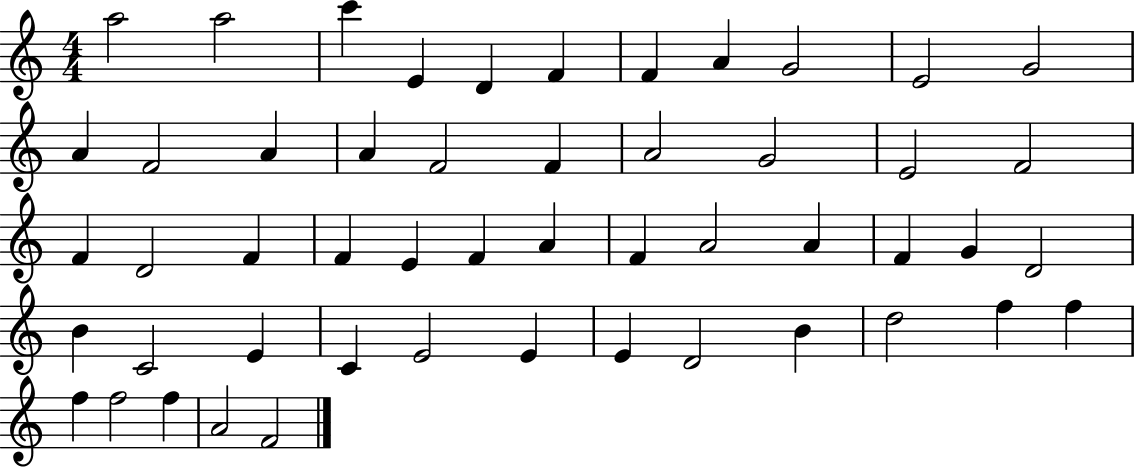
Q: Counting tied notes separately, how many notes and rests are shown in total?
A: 51